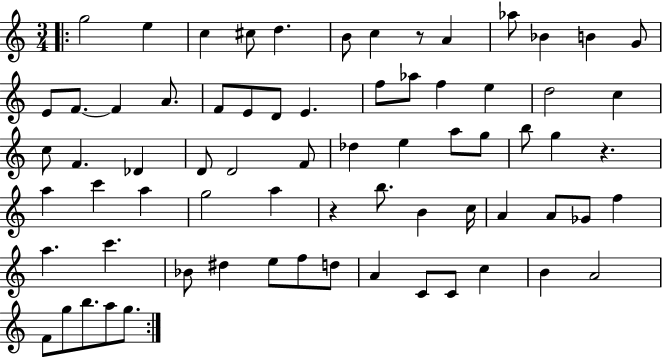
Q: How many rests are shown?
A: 3